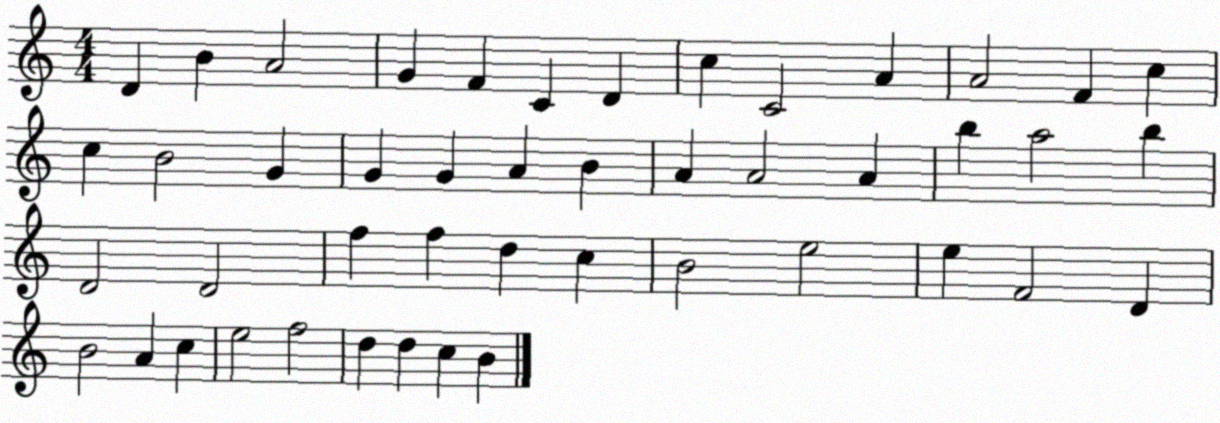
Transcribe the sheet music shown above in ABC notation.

X:1
T:
M:4/4
L:1/8
K:C
D2 B2 A4 | G2 F2 C2 D2 | c2 C4 A2 | A4 F2 c2 |
c2 B4 G2 | G2 G2 A2 B2 | A2 A4 A2 | b2 a4 b2 |
D4 D4 | f2 f2 d2 c2 | B4 e4 | e2 F4 D2 |
B4 A2 c2 | e4 f4 | d2 d2 c2 B2 |]